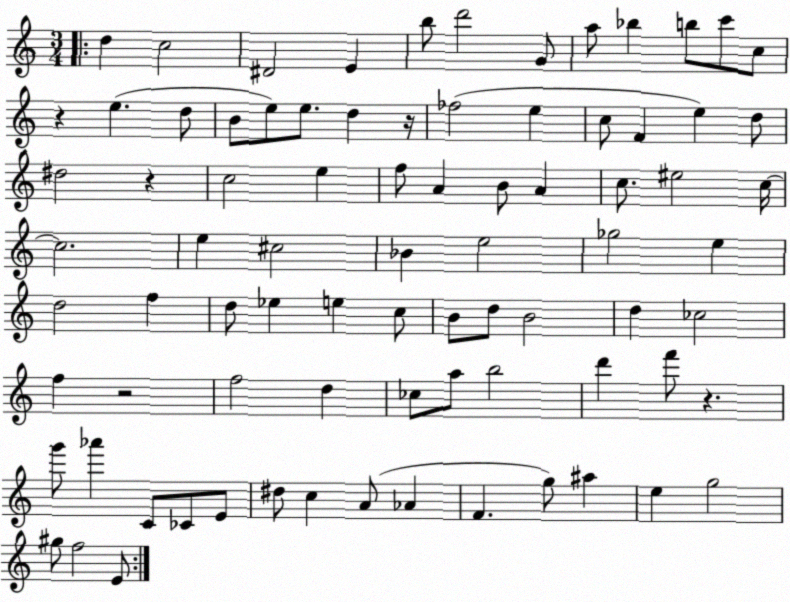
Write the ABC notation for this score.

X:1
T:
M:3/4
L:1/8
K:C
|: d2 c4 | ^D4 E2 | b d'4 G | a _b2 =b c' c |
z2 (e3 d | B e) e3/2 d2 z/2 | (_f4 e2 | c F2 e2) d |
^d4 z2 | c4 e2 | f A2 B A2 | c3/2 ^e4 c/2- |
c6 | e2 ^c4 | _B2 e4 | _g4 e2 |
d4 f2 | d _e2 =e2 c | B d B4 | d2 _c4 |
f2 z4 | f4 d2 | _c a b4 | d'2 f' z3 |
g' _a'2 C _C E | ^d c2 (A _A2 | F3 g) ^a2 | e2 g4 |
^g f4 E :|